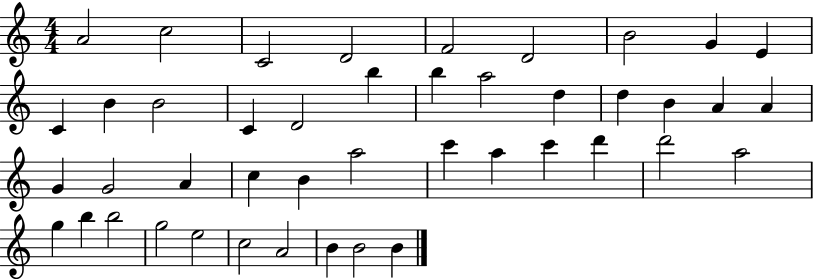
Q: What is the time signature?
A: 4/4